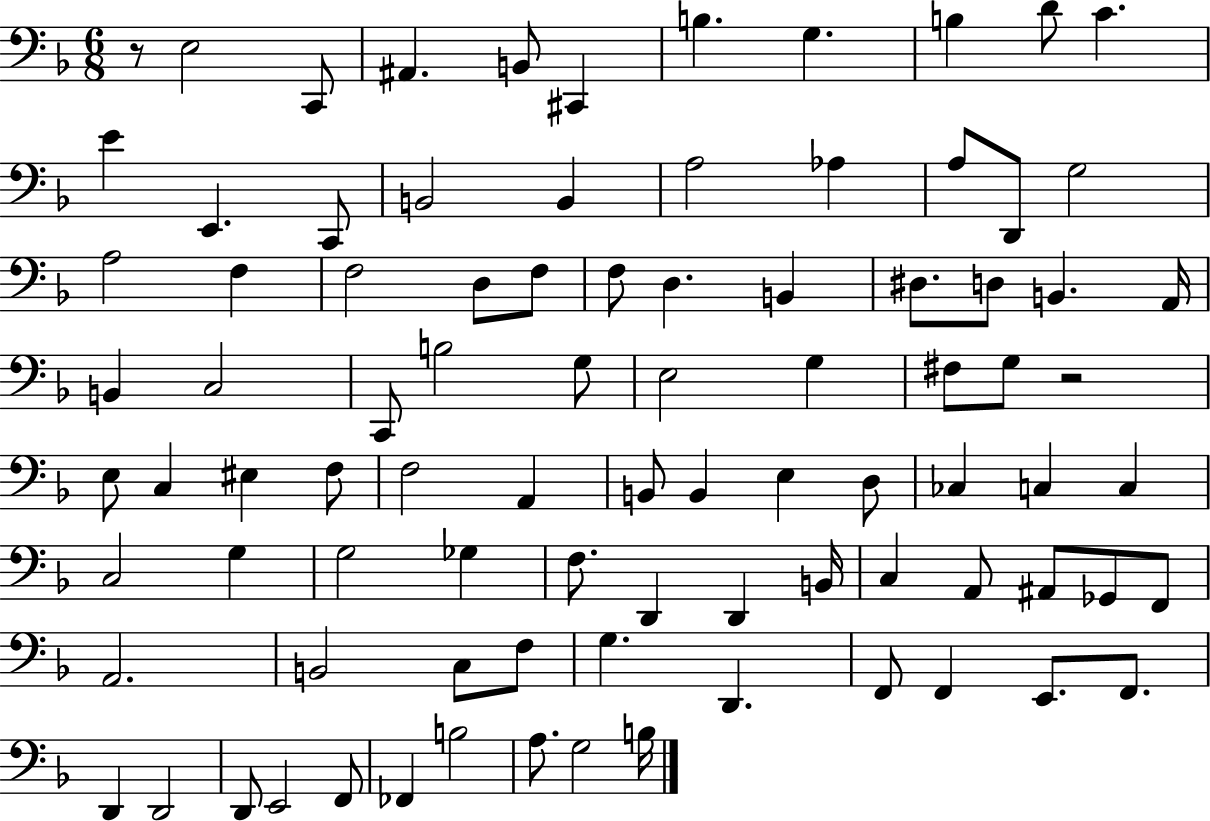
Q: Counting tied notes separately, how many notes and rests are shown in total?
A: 89